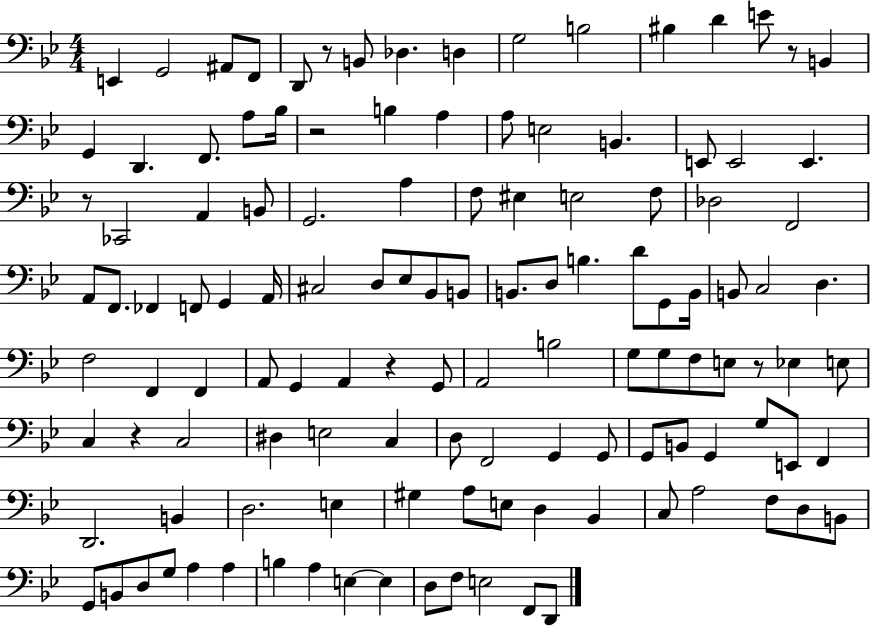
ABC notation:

X:1
T:
M:4/4
L:1/8
K:Bb clef=bass
=E,,2 G,,4 ^A,, F,, | D,, z =B,, _D,3 =D,2 | G,4 =B,4 | ^B,2 D2 =E z =B,,2 |
G,,2 D,,3 F,,3/2 A, B,/2 | z4 =B,2 A,2 | A, =E,4 =B,,3 | =E,, =E,,4 =E,,3 |
z _C,,4 A,,2 =B,, | G,,6 A,2 | F, ^E,2 =E,4 F, | _D,4 F,,4 |
A,, F,,3/2 _F,,2 =F,, G,,2 A,,/2 | ^C,4 D, E, B,, =B,, | =B,,3/2 D, =B,3 D G,, =B,,/2 | =B,, C,4 D,3 |
F,4 F,,2 F,,2 | A,, G,,2 A,,2 z2 G,, | A,,4 =B,4 | G, G, F, =E, z _E,2 =E, |
C,2 z2 C,4 | ^D,2 =E,4 C,2 | D, F,,4 G,,2 G,, | G,, =B,, G,,2 G, =E,, F,,2 |
D,,6 =B,,2 | D,6 =E,2 | ^G,2 A, =E, D,2 B,,2 | C, A,4 F, D, =B,, |
G,, =B,, D, G, A,2 A,2 | =B,2 A,2 =E,2- =E,2 | D, F, =E,4 F,, D,, |]